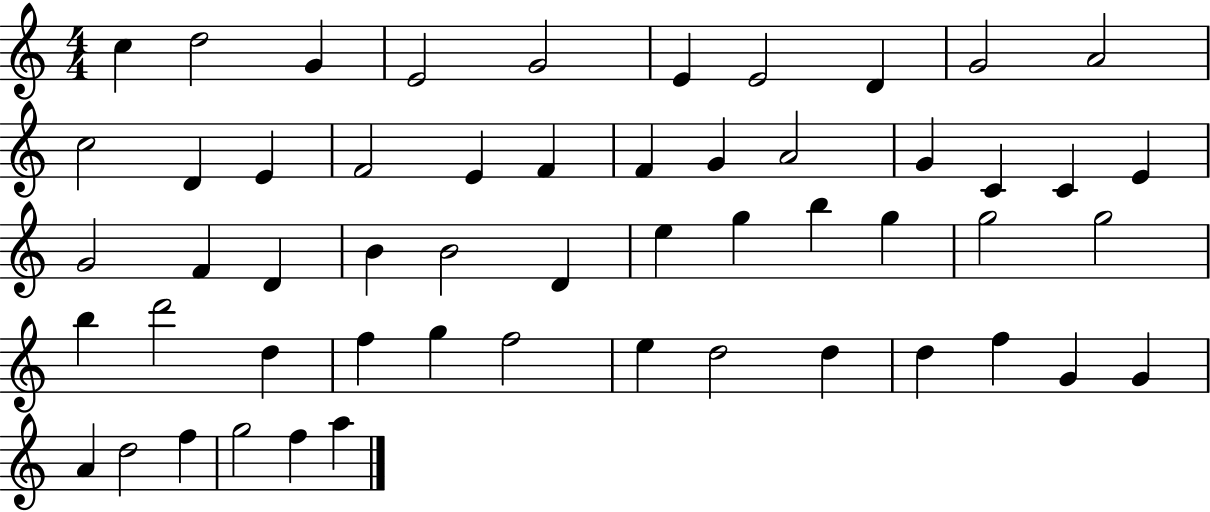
C5/q D5/h G4/q E4/h G4/h E4/q E4/h D4/q G4/h A4/h C5/h D4/q E4/q F4/h E4/q F4/q F4/q G4/q A4/h G4/q C4/q C4/q E4/q G4/h F4/q D4/q B4/q B4/h D4/q E5/q G5/q B5/q G5/q G5/h G5/h B5/q D6/h D5/q F5/q G5/q F5/h E5/q D5/h D5/q D5/q F5/q G4/q G4/q A4/q D5/h F5/q G5/h F5/q A5/q